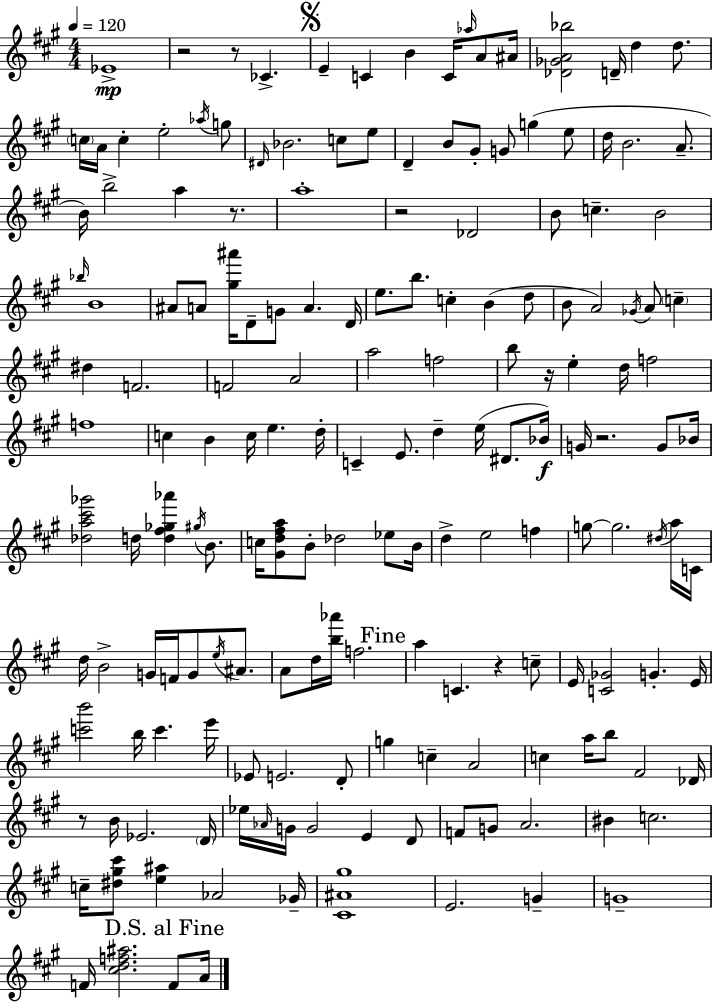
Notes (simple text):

Eb4/w R/h R/e Cb4/q. E4/q C4/q B4/q C4/s {Ab5/s} A4/e A#4/s [Db4,Gb4,A4,Bb5]/h D4/s D5/q D5/e. C5/s A4/s C5/q E5/h {Ab5/s} G5/e {D#4/s} Bb4/h. C5/e E5/e D4/q B4/e G#4/e G4/e G5/q E5/e D5/s B4/h. A4/e. B4/s B5/h A5/q R/e. A5/w R/h Db4/h B4/e C5/q. B4/h {Bb5/s} B4/w A#4/e A4/e [G#5,A#6]/s D4/e G4/e A4/q. D4/s E5/e. B5/e. C5/q B4/q D5/e B4/e A4/h {Gb4/s} A4/e C5/q D#5/q F4/h. F4/h A4/h A5/h F5/h B5/e R/s E5/q D5/s F5/h F5/w C5/q B4/q C5/s E5/q. D5/s C4/q E4/e. D5/q E5/s D#4/e. Bb4/s G4/s R/h. G4/e Bb4/s [Db5,A5,C#6,Gb6]/h D5/s [D5,F#5,Gb5,Ab6]/q {G#5/s} B4/e. C5/s [G#4,D5,F#5,A5]/e B4/e Db5/h Eb5/e B4/s D5/q E5/h F5/q G5/e G5/h. {D#5/s} A5/s C4/s D5/s B4/h G4/s F4/s G4/e {E5/s} A#4/e. A4/e D5/s [B5,Ab6]/s F5/h. A5/q C4/q. R/q C5/e E4/s [C4,Gb4]/h G4/q. E4/s [C6,B6]/h B5/s C6/q. E6/s Eb4/e E4/h. D4/e G5/q C5/q A4/h C5/q A5/s B5/e F#4/h Db4/s R/e B4/s Eb4/h. D4/s Eb5/s {Ab4/s} G4/s G4/h E4/q D4/e F4/e G4/e A4/h. B#4/q C5/h. C5/s [D#5,G#5,C#6]/e [E5,A#5]/q Ab4/h Gb4/s [C#4,A#4,G#5]/w E4/h. G4/q G4/w F4/s [C#5,D5,F5,A#5]/h. F4/e A4/s